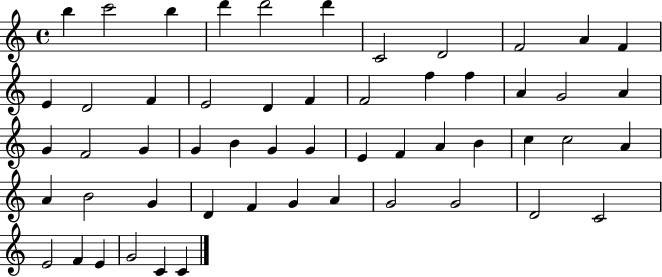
B5/q C6/h B5/q D6/q D6/h D6/q C4/h D4/h F4/h A4/q F4/q E4/q D4/h F4/q E4/h D4/q F4/q F4/h F5/q F5/q A4/q G4/h A4/q G4/q F4/h G4/q G4/q B4/q G4/q G4/q E4/q F4/q A4/q B4/q C5/q C5/h A4/q A4/q B4/h G4/q D4/q F4/q G4/q A4/q G4/h G4/h D4/h C4/h E4/h F4/q E4/q G4/h C4/q C4/q